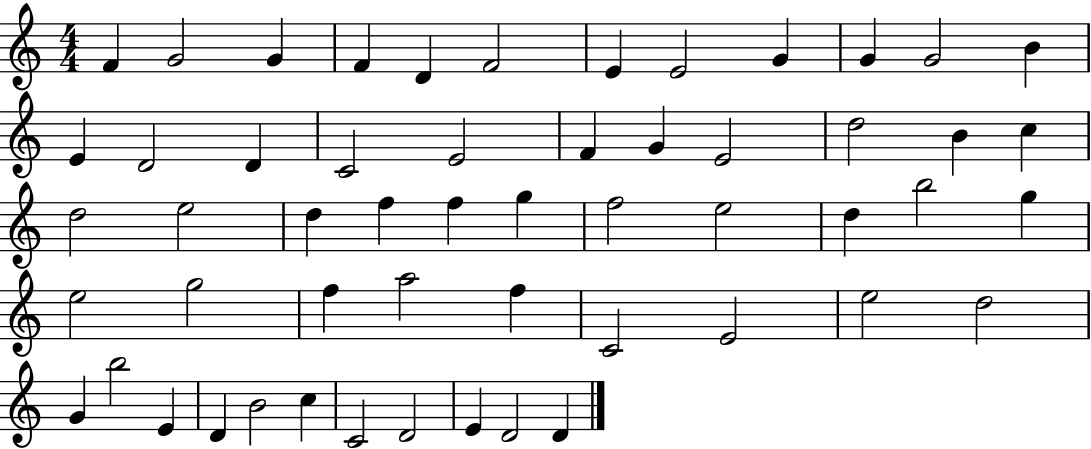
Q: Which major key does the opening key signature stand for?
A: C major